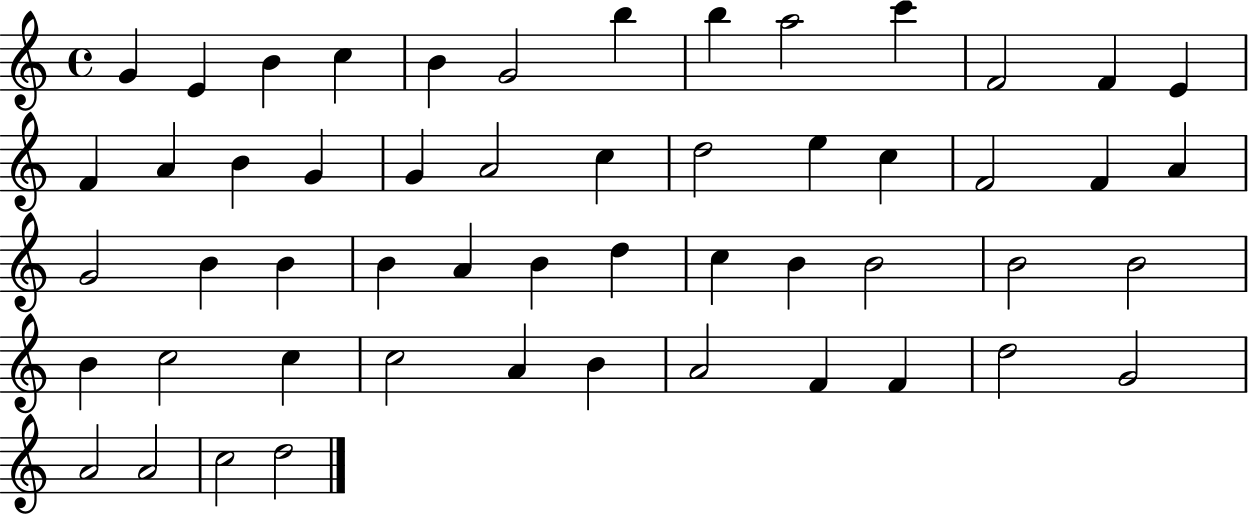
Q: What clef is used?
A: treble